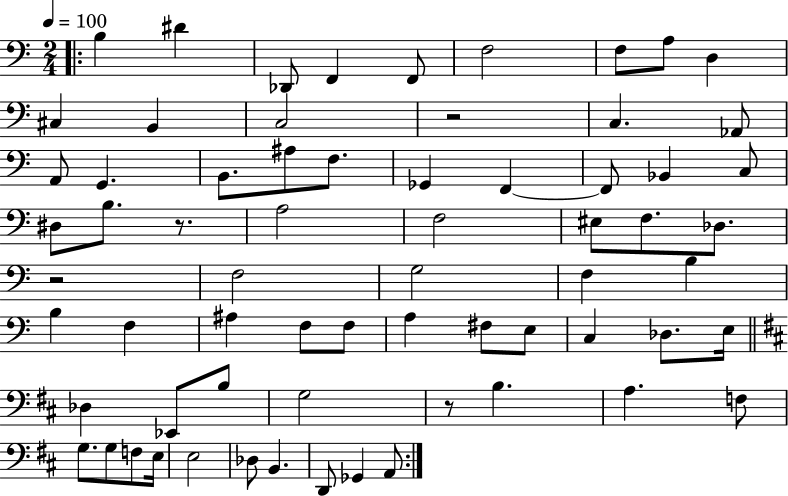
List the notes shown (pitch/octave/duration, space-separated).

B3/q D#4/q Db2/e F2/q F2/e F3/h F3/e A3/e D3/q C#3/q B2/q C3/h R/h C3/q. Ab2/e A2/e G2/q. B2/e. A#3/e F3/e. Gb2/q F2/q F2/e Bb2/q C3/e D#3/e B3/e. R/e. A3/h F3/h E#3/e F3/e. Db3/e. R/h F3/h G3/h F3/q B3/q B3/q F3/q A#3/q F3/e F3/e A3/q F#3/e E3/e C3/q Db3/e. E3/s Db3/q Eb2/e B3/e G3/h R/e B3/q. A3/q. F3/e G3/e. G3/e F3/e E3/s E3/h Db3/e B2/q. D2/e Gb2/q A2/e